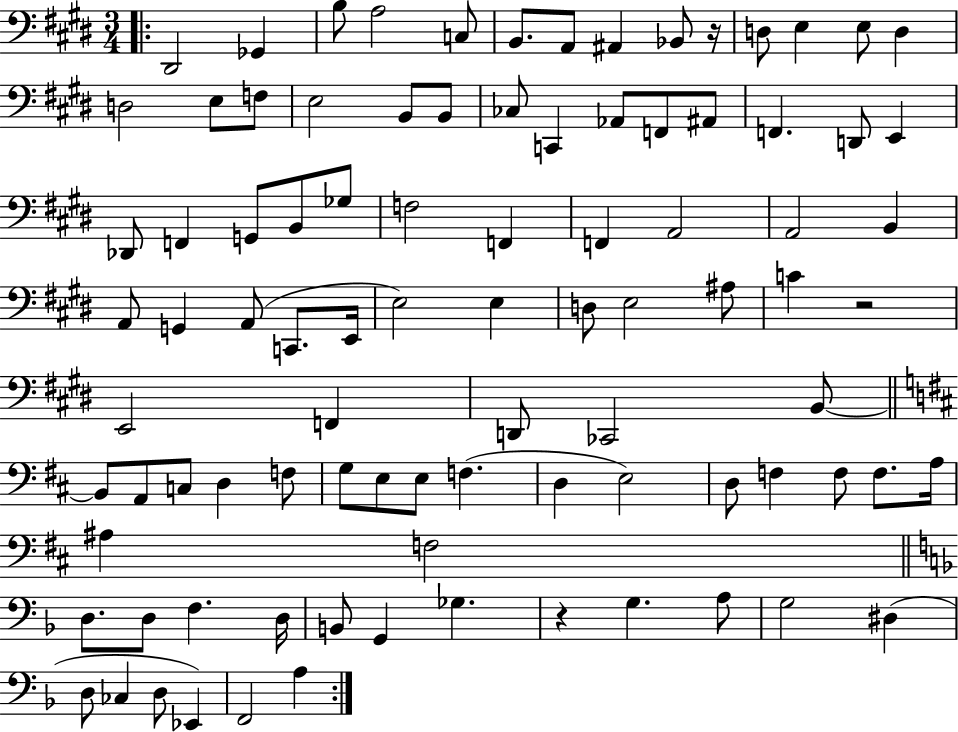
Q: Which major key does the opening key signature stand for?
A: E major